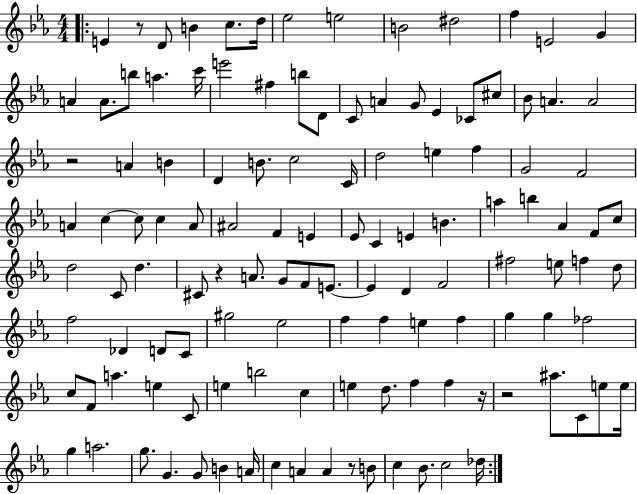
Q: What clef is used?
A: treble